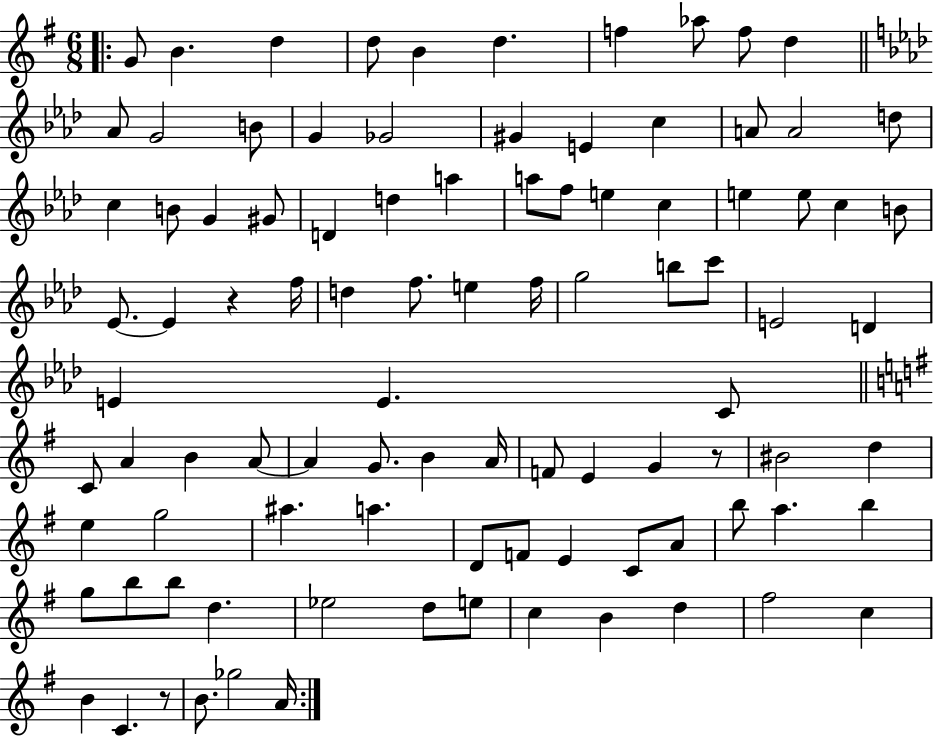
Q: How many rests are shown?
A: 3